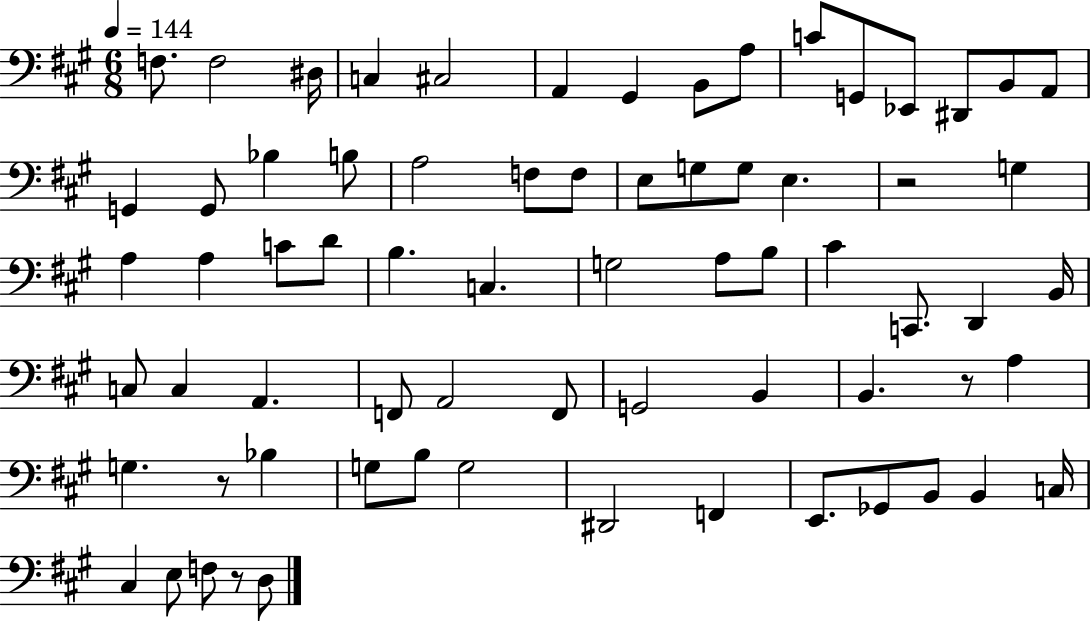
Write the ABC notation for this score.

X:1
T:
M:6/8
L:1/8
Q:1/4=144
K:A clef=bass
=F,3/2 =F,4 ^D,/2 | =C,2 ^C,4 | A,,2 G,,2 B,, A, | =C =G,, _E,, ^D,, B,, A,, |
=G,,2 =G,, _B,2 =B, | A,4 =F, =F, | E, =G, =G, E,3 | z4 =G,2 |
A,2 A,2 =C D | B,3 =C,3 | =G,4 A, B, | C2 =C,,3/2 D,,2 B,,/2 |
=C, =C,2 A,,3 | =F,, A,,4 =F,, | =G,,4 B,,2 | B,,3 z A,2 |
=G,3 z _B,2 | =G, B, =G,4 | ^D,,4 =F,,2 | E,,3/2 _G,, B,, B,,2 =C,/2 |
C,2 E, =F, z D, |]